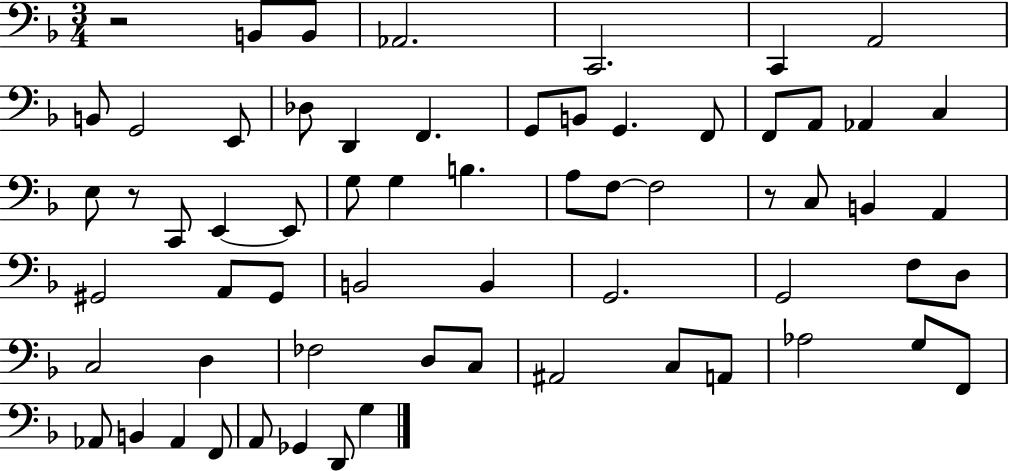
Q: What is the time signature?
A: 3/4